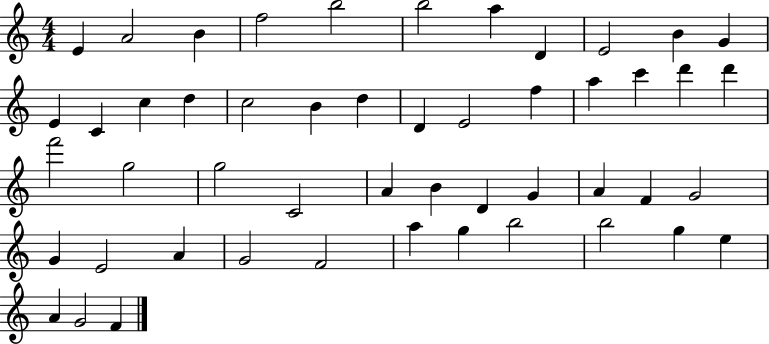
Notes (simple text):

E4/q A4/h B4/q F5/h B5/h B5/h A5/q D4/q E4/h B4/q G4/q E4/q C4/q C5/q D5/q C5/h B4/q D5/q D4/q E4/h F5/q A5/q C6/q D6/q D6/q F6/h G5/h G5/h C4/h A4/q B4/q D4/q G4/q A4/q F4/q G4/h G4/q E4/h A4/q G4/h F4/h A5/q G5/q B5/h B5/h G5/q E5/q A4/q G4/h F4/q